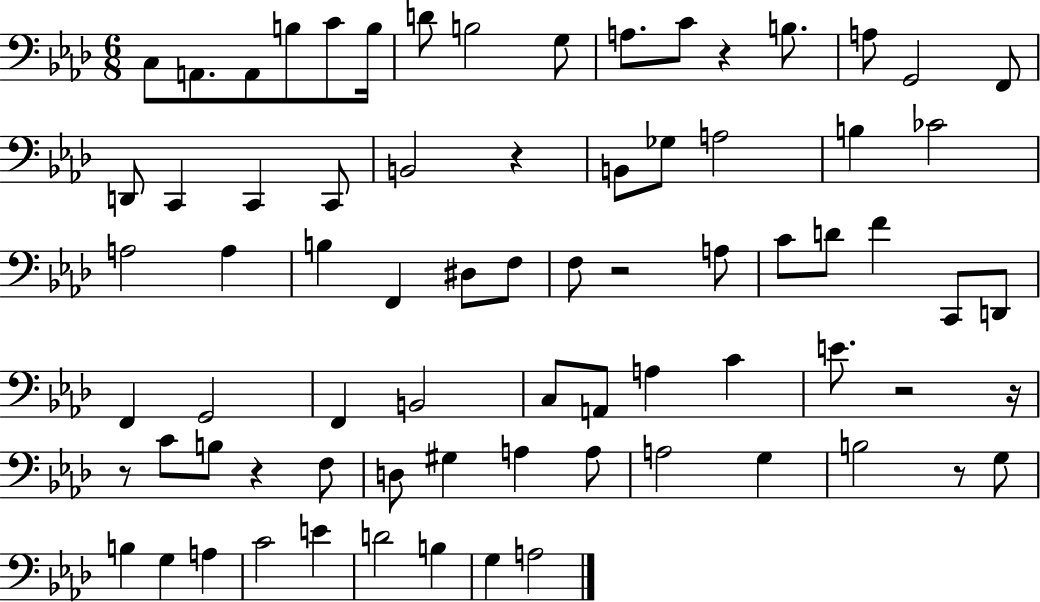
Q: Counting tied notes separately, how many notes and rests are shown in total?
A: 75